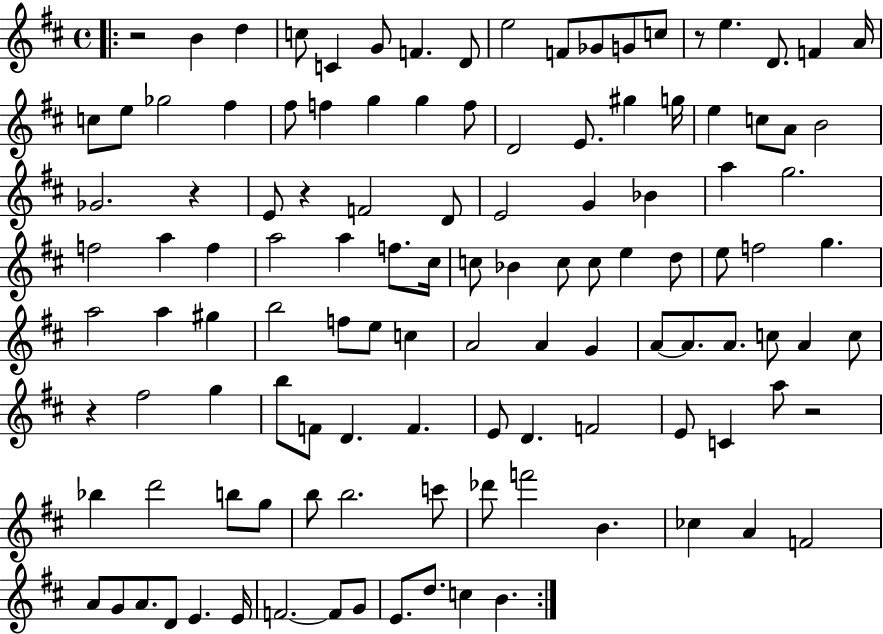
X:1
T:
M:C
L:1/8
K:D
|: z4 B2 d2 | =c =C2 G =F3 D | e4 =F _G =G =c | z e3 D3/2 =F2 A/2 |
=c e _g4 f2 | f =f2 g2 g2 =f | D4 E3/2 ^g2 =g/2 | e2 =c A B4 |
_G6 z2 | E z2 =F4 D | E4 G2 _B2 | a2 g6 |
=f4 a2 =f2 | a4 a2 =f3/2 c/2 | =c _B2 =c =c e2 d | e =f4 g3 |
a4 a2 ^g2 | b4 =f e =c2 | A4 A2 G2 | A- A3/2 A3/2 =c A2 =c |
z2 f4 g2 | b =F D3 =F3 | E D3 =F4 | E =C2 a z4 |
_b2 d'4 =b g | b b6 =c' | _d' =f'4 B3 | _c2 A2 =F4 |
A G A3/2 D E3 E/2 | =F6- =F G | E3/2 d3/2 =c2 B3 :|